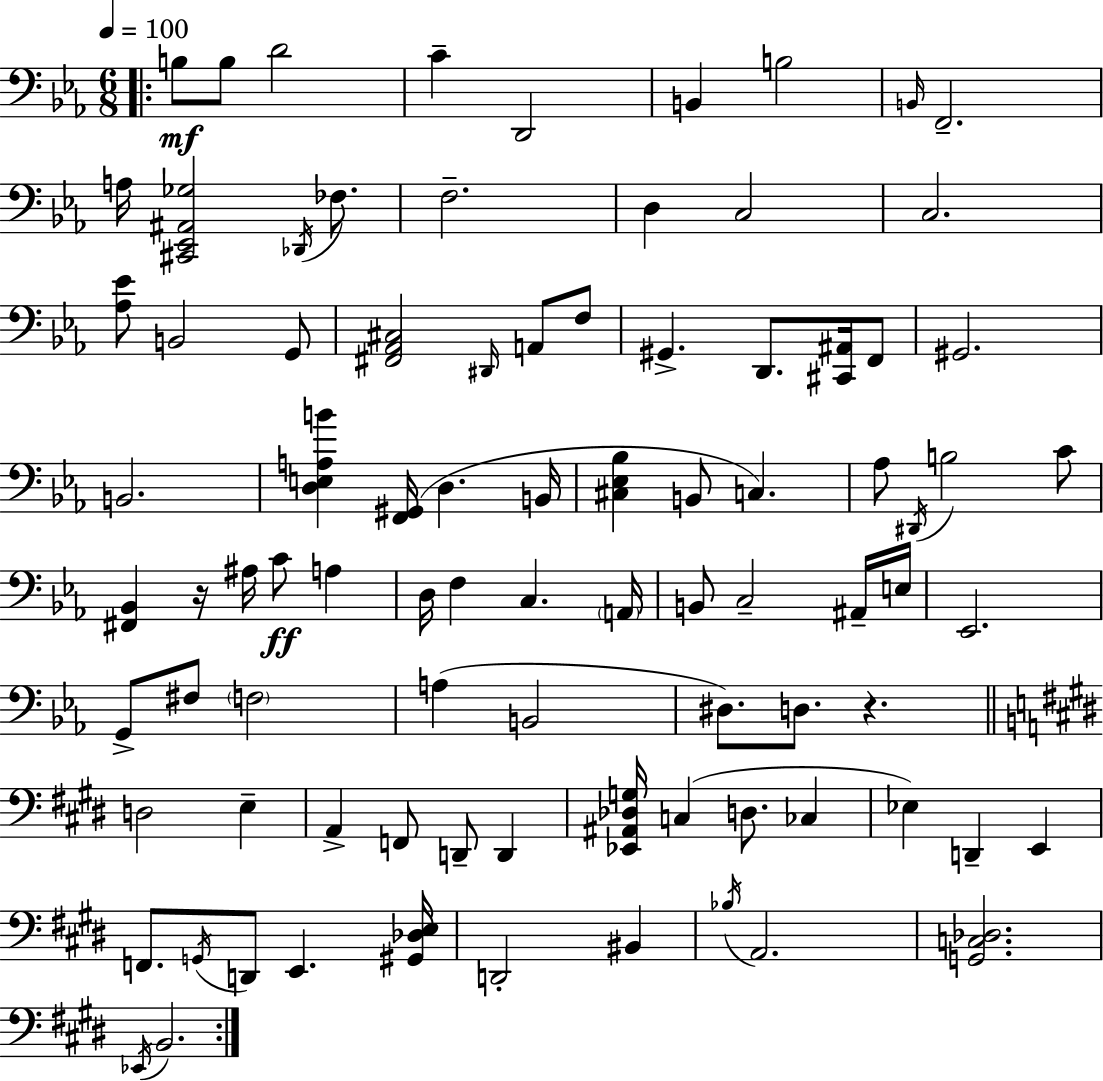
{
  \clef bass
  \numericTimeSignature
  \time 6/8
  \key ees \major
  \tempo 4 = 100
  \repeat volta 2 { \bar ".|:" b8\mf b8 d'2 | c'4-- d,2 | b,4 b2 | \grace { b,16 } f,2.-- | \break a16 <cis, ees, ais, ges>2 \acciaccatura { des,16 } fes8. | f2.-- | d4 c2 | c2. | \break <aes ees'>8 b,2 g,8 | <fis, aes, cis>2 \grace { dis,16 } a,8 f8 | gis,4.-> d,8. <cis, ais,>16 f,8 | gis,2. | \break b,2. | <d e a b'>4 <f, gis,>16( d4. b,16 | <cis ees bes>4 b,8 c4.) | aes8 \acciaccatura { dis,16 } b2 c'8 | \break <fis, bes,>4 r16 ais16 c'8\ff a4 | d16 f4 c4. \parenthesize a,16 | b,8 c2-- ais,16-- e16 | ees,2. | \break g,8-> fis8 \parenthesize f2 | a4( b,2 | dis8.) d8. r4. | \bar "||" \break \key e \major d2 e4-- | a,4-> f,8 d,8-- d,4 | <ees, ais, des g>16 c4( d8. ces4 | ees4) d,4-- e,4 | \break f,8. \acciaccatura { g,16 } d,8 e,4. <gis, des e>16 | d,2-. bis,4 | \acciaccatura { bes16 } a,2. | <g, c des>2. | \break \acciaccatura { ees,16 } b,2. | }
}